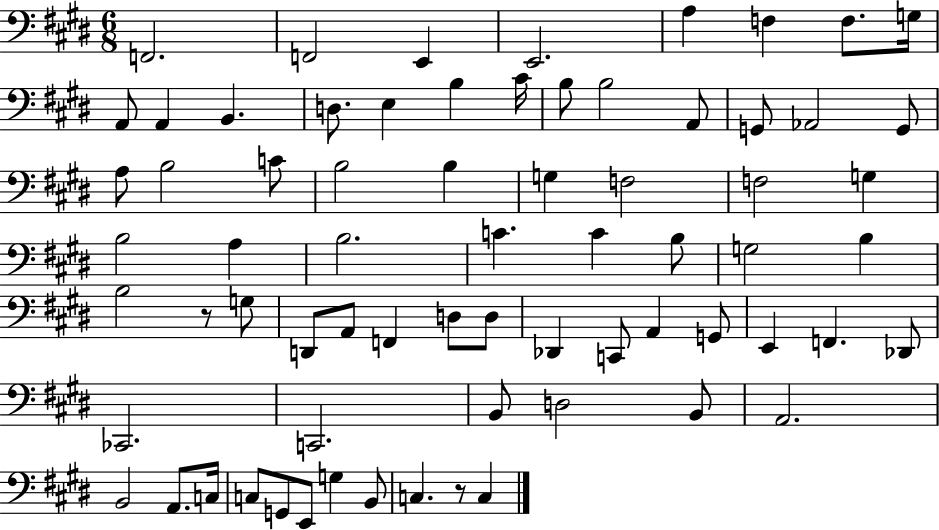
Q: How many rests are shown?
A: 2